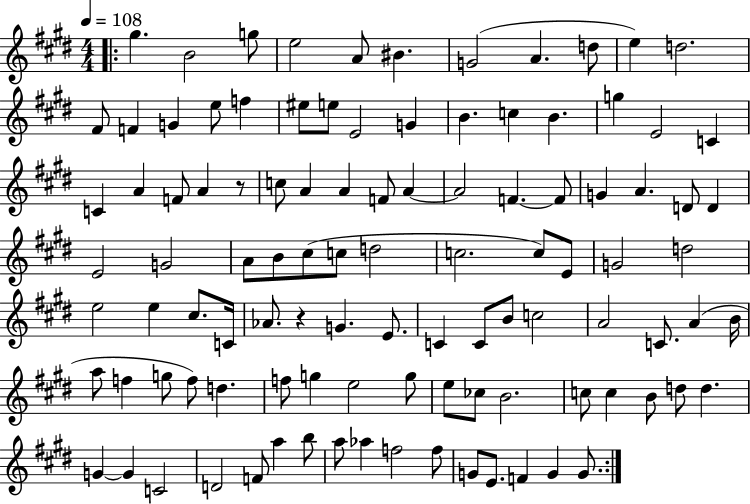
{
  \clef treble
  \numericTimeSignature
  \time 4/4
  \key e \major
  \tempo 4 = 108
  \repeat volta 2 { \bar ".|:" gis''4. b'2 g''8 | e''2 a'8 bis'4. | g'2( a'4. d''8 | e''4) d''2. | \break fis'8 f'4 g'4 e''8 f''4 | eis''8 e''8 e'2 g'4 | b'4. c''4 b'4. | g''4 e'2 c'4 | \break c'4 a'4 f'8 a'4 r8 | c''8 a'4 a'4 f'8 a'4~ | a'2 f'4.~ f'8 | g'4 a'4. d'8 d'4 | \break e'2 g'2 | a'8 b'8 cis''8( c''8 d''2 | c''2. c''8) e'8 | g'2 d''2 | \break e''2 e''4 cis''8. c'16 | aes'8. r4 g'4. e'8. | c'4 c'8 b'8 c''2 | a'2 c'8. a'4( b'16 | \break a''8 f''4 g''8 f''8) d''4. | f''8 g''4 e''2 g''8 | e''8 ces''8 b'2. | c''8 c''4 b'8 d''8 d''4. | \break g'4~ g'4 c'2 | d'2 f'8 a''4 b''8 | a''8 aes''4 f''2 f''8 | g'8 e'8. f'4 g'4 g'8. | \break }
}